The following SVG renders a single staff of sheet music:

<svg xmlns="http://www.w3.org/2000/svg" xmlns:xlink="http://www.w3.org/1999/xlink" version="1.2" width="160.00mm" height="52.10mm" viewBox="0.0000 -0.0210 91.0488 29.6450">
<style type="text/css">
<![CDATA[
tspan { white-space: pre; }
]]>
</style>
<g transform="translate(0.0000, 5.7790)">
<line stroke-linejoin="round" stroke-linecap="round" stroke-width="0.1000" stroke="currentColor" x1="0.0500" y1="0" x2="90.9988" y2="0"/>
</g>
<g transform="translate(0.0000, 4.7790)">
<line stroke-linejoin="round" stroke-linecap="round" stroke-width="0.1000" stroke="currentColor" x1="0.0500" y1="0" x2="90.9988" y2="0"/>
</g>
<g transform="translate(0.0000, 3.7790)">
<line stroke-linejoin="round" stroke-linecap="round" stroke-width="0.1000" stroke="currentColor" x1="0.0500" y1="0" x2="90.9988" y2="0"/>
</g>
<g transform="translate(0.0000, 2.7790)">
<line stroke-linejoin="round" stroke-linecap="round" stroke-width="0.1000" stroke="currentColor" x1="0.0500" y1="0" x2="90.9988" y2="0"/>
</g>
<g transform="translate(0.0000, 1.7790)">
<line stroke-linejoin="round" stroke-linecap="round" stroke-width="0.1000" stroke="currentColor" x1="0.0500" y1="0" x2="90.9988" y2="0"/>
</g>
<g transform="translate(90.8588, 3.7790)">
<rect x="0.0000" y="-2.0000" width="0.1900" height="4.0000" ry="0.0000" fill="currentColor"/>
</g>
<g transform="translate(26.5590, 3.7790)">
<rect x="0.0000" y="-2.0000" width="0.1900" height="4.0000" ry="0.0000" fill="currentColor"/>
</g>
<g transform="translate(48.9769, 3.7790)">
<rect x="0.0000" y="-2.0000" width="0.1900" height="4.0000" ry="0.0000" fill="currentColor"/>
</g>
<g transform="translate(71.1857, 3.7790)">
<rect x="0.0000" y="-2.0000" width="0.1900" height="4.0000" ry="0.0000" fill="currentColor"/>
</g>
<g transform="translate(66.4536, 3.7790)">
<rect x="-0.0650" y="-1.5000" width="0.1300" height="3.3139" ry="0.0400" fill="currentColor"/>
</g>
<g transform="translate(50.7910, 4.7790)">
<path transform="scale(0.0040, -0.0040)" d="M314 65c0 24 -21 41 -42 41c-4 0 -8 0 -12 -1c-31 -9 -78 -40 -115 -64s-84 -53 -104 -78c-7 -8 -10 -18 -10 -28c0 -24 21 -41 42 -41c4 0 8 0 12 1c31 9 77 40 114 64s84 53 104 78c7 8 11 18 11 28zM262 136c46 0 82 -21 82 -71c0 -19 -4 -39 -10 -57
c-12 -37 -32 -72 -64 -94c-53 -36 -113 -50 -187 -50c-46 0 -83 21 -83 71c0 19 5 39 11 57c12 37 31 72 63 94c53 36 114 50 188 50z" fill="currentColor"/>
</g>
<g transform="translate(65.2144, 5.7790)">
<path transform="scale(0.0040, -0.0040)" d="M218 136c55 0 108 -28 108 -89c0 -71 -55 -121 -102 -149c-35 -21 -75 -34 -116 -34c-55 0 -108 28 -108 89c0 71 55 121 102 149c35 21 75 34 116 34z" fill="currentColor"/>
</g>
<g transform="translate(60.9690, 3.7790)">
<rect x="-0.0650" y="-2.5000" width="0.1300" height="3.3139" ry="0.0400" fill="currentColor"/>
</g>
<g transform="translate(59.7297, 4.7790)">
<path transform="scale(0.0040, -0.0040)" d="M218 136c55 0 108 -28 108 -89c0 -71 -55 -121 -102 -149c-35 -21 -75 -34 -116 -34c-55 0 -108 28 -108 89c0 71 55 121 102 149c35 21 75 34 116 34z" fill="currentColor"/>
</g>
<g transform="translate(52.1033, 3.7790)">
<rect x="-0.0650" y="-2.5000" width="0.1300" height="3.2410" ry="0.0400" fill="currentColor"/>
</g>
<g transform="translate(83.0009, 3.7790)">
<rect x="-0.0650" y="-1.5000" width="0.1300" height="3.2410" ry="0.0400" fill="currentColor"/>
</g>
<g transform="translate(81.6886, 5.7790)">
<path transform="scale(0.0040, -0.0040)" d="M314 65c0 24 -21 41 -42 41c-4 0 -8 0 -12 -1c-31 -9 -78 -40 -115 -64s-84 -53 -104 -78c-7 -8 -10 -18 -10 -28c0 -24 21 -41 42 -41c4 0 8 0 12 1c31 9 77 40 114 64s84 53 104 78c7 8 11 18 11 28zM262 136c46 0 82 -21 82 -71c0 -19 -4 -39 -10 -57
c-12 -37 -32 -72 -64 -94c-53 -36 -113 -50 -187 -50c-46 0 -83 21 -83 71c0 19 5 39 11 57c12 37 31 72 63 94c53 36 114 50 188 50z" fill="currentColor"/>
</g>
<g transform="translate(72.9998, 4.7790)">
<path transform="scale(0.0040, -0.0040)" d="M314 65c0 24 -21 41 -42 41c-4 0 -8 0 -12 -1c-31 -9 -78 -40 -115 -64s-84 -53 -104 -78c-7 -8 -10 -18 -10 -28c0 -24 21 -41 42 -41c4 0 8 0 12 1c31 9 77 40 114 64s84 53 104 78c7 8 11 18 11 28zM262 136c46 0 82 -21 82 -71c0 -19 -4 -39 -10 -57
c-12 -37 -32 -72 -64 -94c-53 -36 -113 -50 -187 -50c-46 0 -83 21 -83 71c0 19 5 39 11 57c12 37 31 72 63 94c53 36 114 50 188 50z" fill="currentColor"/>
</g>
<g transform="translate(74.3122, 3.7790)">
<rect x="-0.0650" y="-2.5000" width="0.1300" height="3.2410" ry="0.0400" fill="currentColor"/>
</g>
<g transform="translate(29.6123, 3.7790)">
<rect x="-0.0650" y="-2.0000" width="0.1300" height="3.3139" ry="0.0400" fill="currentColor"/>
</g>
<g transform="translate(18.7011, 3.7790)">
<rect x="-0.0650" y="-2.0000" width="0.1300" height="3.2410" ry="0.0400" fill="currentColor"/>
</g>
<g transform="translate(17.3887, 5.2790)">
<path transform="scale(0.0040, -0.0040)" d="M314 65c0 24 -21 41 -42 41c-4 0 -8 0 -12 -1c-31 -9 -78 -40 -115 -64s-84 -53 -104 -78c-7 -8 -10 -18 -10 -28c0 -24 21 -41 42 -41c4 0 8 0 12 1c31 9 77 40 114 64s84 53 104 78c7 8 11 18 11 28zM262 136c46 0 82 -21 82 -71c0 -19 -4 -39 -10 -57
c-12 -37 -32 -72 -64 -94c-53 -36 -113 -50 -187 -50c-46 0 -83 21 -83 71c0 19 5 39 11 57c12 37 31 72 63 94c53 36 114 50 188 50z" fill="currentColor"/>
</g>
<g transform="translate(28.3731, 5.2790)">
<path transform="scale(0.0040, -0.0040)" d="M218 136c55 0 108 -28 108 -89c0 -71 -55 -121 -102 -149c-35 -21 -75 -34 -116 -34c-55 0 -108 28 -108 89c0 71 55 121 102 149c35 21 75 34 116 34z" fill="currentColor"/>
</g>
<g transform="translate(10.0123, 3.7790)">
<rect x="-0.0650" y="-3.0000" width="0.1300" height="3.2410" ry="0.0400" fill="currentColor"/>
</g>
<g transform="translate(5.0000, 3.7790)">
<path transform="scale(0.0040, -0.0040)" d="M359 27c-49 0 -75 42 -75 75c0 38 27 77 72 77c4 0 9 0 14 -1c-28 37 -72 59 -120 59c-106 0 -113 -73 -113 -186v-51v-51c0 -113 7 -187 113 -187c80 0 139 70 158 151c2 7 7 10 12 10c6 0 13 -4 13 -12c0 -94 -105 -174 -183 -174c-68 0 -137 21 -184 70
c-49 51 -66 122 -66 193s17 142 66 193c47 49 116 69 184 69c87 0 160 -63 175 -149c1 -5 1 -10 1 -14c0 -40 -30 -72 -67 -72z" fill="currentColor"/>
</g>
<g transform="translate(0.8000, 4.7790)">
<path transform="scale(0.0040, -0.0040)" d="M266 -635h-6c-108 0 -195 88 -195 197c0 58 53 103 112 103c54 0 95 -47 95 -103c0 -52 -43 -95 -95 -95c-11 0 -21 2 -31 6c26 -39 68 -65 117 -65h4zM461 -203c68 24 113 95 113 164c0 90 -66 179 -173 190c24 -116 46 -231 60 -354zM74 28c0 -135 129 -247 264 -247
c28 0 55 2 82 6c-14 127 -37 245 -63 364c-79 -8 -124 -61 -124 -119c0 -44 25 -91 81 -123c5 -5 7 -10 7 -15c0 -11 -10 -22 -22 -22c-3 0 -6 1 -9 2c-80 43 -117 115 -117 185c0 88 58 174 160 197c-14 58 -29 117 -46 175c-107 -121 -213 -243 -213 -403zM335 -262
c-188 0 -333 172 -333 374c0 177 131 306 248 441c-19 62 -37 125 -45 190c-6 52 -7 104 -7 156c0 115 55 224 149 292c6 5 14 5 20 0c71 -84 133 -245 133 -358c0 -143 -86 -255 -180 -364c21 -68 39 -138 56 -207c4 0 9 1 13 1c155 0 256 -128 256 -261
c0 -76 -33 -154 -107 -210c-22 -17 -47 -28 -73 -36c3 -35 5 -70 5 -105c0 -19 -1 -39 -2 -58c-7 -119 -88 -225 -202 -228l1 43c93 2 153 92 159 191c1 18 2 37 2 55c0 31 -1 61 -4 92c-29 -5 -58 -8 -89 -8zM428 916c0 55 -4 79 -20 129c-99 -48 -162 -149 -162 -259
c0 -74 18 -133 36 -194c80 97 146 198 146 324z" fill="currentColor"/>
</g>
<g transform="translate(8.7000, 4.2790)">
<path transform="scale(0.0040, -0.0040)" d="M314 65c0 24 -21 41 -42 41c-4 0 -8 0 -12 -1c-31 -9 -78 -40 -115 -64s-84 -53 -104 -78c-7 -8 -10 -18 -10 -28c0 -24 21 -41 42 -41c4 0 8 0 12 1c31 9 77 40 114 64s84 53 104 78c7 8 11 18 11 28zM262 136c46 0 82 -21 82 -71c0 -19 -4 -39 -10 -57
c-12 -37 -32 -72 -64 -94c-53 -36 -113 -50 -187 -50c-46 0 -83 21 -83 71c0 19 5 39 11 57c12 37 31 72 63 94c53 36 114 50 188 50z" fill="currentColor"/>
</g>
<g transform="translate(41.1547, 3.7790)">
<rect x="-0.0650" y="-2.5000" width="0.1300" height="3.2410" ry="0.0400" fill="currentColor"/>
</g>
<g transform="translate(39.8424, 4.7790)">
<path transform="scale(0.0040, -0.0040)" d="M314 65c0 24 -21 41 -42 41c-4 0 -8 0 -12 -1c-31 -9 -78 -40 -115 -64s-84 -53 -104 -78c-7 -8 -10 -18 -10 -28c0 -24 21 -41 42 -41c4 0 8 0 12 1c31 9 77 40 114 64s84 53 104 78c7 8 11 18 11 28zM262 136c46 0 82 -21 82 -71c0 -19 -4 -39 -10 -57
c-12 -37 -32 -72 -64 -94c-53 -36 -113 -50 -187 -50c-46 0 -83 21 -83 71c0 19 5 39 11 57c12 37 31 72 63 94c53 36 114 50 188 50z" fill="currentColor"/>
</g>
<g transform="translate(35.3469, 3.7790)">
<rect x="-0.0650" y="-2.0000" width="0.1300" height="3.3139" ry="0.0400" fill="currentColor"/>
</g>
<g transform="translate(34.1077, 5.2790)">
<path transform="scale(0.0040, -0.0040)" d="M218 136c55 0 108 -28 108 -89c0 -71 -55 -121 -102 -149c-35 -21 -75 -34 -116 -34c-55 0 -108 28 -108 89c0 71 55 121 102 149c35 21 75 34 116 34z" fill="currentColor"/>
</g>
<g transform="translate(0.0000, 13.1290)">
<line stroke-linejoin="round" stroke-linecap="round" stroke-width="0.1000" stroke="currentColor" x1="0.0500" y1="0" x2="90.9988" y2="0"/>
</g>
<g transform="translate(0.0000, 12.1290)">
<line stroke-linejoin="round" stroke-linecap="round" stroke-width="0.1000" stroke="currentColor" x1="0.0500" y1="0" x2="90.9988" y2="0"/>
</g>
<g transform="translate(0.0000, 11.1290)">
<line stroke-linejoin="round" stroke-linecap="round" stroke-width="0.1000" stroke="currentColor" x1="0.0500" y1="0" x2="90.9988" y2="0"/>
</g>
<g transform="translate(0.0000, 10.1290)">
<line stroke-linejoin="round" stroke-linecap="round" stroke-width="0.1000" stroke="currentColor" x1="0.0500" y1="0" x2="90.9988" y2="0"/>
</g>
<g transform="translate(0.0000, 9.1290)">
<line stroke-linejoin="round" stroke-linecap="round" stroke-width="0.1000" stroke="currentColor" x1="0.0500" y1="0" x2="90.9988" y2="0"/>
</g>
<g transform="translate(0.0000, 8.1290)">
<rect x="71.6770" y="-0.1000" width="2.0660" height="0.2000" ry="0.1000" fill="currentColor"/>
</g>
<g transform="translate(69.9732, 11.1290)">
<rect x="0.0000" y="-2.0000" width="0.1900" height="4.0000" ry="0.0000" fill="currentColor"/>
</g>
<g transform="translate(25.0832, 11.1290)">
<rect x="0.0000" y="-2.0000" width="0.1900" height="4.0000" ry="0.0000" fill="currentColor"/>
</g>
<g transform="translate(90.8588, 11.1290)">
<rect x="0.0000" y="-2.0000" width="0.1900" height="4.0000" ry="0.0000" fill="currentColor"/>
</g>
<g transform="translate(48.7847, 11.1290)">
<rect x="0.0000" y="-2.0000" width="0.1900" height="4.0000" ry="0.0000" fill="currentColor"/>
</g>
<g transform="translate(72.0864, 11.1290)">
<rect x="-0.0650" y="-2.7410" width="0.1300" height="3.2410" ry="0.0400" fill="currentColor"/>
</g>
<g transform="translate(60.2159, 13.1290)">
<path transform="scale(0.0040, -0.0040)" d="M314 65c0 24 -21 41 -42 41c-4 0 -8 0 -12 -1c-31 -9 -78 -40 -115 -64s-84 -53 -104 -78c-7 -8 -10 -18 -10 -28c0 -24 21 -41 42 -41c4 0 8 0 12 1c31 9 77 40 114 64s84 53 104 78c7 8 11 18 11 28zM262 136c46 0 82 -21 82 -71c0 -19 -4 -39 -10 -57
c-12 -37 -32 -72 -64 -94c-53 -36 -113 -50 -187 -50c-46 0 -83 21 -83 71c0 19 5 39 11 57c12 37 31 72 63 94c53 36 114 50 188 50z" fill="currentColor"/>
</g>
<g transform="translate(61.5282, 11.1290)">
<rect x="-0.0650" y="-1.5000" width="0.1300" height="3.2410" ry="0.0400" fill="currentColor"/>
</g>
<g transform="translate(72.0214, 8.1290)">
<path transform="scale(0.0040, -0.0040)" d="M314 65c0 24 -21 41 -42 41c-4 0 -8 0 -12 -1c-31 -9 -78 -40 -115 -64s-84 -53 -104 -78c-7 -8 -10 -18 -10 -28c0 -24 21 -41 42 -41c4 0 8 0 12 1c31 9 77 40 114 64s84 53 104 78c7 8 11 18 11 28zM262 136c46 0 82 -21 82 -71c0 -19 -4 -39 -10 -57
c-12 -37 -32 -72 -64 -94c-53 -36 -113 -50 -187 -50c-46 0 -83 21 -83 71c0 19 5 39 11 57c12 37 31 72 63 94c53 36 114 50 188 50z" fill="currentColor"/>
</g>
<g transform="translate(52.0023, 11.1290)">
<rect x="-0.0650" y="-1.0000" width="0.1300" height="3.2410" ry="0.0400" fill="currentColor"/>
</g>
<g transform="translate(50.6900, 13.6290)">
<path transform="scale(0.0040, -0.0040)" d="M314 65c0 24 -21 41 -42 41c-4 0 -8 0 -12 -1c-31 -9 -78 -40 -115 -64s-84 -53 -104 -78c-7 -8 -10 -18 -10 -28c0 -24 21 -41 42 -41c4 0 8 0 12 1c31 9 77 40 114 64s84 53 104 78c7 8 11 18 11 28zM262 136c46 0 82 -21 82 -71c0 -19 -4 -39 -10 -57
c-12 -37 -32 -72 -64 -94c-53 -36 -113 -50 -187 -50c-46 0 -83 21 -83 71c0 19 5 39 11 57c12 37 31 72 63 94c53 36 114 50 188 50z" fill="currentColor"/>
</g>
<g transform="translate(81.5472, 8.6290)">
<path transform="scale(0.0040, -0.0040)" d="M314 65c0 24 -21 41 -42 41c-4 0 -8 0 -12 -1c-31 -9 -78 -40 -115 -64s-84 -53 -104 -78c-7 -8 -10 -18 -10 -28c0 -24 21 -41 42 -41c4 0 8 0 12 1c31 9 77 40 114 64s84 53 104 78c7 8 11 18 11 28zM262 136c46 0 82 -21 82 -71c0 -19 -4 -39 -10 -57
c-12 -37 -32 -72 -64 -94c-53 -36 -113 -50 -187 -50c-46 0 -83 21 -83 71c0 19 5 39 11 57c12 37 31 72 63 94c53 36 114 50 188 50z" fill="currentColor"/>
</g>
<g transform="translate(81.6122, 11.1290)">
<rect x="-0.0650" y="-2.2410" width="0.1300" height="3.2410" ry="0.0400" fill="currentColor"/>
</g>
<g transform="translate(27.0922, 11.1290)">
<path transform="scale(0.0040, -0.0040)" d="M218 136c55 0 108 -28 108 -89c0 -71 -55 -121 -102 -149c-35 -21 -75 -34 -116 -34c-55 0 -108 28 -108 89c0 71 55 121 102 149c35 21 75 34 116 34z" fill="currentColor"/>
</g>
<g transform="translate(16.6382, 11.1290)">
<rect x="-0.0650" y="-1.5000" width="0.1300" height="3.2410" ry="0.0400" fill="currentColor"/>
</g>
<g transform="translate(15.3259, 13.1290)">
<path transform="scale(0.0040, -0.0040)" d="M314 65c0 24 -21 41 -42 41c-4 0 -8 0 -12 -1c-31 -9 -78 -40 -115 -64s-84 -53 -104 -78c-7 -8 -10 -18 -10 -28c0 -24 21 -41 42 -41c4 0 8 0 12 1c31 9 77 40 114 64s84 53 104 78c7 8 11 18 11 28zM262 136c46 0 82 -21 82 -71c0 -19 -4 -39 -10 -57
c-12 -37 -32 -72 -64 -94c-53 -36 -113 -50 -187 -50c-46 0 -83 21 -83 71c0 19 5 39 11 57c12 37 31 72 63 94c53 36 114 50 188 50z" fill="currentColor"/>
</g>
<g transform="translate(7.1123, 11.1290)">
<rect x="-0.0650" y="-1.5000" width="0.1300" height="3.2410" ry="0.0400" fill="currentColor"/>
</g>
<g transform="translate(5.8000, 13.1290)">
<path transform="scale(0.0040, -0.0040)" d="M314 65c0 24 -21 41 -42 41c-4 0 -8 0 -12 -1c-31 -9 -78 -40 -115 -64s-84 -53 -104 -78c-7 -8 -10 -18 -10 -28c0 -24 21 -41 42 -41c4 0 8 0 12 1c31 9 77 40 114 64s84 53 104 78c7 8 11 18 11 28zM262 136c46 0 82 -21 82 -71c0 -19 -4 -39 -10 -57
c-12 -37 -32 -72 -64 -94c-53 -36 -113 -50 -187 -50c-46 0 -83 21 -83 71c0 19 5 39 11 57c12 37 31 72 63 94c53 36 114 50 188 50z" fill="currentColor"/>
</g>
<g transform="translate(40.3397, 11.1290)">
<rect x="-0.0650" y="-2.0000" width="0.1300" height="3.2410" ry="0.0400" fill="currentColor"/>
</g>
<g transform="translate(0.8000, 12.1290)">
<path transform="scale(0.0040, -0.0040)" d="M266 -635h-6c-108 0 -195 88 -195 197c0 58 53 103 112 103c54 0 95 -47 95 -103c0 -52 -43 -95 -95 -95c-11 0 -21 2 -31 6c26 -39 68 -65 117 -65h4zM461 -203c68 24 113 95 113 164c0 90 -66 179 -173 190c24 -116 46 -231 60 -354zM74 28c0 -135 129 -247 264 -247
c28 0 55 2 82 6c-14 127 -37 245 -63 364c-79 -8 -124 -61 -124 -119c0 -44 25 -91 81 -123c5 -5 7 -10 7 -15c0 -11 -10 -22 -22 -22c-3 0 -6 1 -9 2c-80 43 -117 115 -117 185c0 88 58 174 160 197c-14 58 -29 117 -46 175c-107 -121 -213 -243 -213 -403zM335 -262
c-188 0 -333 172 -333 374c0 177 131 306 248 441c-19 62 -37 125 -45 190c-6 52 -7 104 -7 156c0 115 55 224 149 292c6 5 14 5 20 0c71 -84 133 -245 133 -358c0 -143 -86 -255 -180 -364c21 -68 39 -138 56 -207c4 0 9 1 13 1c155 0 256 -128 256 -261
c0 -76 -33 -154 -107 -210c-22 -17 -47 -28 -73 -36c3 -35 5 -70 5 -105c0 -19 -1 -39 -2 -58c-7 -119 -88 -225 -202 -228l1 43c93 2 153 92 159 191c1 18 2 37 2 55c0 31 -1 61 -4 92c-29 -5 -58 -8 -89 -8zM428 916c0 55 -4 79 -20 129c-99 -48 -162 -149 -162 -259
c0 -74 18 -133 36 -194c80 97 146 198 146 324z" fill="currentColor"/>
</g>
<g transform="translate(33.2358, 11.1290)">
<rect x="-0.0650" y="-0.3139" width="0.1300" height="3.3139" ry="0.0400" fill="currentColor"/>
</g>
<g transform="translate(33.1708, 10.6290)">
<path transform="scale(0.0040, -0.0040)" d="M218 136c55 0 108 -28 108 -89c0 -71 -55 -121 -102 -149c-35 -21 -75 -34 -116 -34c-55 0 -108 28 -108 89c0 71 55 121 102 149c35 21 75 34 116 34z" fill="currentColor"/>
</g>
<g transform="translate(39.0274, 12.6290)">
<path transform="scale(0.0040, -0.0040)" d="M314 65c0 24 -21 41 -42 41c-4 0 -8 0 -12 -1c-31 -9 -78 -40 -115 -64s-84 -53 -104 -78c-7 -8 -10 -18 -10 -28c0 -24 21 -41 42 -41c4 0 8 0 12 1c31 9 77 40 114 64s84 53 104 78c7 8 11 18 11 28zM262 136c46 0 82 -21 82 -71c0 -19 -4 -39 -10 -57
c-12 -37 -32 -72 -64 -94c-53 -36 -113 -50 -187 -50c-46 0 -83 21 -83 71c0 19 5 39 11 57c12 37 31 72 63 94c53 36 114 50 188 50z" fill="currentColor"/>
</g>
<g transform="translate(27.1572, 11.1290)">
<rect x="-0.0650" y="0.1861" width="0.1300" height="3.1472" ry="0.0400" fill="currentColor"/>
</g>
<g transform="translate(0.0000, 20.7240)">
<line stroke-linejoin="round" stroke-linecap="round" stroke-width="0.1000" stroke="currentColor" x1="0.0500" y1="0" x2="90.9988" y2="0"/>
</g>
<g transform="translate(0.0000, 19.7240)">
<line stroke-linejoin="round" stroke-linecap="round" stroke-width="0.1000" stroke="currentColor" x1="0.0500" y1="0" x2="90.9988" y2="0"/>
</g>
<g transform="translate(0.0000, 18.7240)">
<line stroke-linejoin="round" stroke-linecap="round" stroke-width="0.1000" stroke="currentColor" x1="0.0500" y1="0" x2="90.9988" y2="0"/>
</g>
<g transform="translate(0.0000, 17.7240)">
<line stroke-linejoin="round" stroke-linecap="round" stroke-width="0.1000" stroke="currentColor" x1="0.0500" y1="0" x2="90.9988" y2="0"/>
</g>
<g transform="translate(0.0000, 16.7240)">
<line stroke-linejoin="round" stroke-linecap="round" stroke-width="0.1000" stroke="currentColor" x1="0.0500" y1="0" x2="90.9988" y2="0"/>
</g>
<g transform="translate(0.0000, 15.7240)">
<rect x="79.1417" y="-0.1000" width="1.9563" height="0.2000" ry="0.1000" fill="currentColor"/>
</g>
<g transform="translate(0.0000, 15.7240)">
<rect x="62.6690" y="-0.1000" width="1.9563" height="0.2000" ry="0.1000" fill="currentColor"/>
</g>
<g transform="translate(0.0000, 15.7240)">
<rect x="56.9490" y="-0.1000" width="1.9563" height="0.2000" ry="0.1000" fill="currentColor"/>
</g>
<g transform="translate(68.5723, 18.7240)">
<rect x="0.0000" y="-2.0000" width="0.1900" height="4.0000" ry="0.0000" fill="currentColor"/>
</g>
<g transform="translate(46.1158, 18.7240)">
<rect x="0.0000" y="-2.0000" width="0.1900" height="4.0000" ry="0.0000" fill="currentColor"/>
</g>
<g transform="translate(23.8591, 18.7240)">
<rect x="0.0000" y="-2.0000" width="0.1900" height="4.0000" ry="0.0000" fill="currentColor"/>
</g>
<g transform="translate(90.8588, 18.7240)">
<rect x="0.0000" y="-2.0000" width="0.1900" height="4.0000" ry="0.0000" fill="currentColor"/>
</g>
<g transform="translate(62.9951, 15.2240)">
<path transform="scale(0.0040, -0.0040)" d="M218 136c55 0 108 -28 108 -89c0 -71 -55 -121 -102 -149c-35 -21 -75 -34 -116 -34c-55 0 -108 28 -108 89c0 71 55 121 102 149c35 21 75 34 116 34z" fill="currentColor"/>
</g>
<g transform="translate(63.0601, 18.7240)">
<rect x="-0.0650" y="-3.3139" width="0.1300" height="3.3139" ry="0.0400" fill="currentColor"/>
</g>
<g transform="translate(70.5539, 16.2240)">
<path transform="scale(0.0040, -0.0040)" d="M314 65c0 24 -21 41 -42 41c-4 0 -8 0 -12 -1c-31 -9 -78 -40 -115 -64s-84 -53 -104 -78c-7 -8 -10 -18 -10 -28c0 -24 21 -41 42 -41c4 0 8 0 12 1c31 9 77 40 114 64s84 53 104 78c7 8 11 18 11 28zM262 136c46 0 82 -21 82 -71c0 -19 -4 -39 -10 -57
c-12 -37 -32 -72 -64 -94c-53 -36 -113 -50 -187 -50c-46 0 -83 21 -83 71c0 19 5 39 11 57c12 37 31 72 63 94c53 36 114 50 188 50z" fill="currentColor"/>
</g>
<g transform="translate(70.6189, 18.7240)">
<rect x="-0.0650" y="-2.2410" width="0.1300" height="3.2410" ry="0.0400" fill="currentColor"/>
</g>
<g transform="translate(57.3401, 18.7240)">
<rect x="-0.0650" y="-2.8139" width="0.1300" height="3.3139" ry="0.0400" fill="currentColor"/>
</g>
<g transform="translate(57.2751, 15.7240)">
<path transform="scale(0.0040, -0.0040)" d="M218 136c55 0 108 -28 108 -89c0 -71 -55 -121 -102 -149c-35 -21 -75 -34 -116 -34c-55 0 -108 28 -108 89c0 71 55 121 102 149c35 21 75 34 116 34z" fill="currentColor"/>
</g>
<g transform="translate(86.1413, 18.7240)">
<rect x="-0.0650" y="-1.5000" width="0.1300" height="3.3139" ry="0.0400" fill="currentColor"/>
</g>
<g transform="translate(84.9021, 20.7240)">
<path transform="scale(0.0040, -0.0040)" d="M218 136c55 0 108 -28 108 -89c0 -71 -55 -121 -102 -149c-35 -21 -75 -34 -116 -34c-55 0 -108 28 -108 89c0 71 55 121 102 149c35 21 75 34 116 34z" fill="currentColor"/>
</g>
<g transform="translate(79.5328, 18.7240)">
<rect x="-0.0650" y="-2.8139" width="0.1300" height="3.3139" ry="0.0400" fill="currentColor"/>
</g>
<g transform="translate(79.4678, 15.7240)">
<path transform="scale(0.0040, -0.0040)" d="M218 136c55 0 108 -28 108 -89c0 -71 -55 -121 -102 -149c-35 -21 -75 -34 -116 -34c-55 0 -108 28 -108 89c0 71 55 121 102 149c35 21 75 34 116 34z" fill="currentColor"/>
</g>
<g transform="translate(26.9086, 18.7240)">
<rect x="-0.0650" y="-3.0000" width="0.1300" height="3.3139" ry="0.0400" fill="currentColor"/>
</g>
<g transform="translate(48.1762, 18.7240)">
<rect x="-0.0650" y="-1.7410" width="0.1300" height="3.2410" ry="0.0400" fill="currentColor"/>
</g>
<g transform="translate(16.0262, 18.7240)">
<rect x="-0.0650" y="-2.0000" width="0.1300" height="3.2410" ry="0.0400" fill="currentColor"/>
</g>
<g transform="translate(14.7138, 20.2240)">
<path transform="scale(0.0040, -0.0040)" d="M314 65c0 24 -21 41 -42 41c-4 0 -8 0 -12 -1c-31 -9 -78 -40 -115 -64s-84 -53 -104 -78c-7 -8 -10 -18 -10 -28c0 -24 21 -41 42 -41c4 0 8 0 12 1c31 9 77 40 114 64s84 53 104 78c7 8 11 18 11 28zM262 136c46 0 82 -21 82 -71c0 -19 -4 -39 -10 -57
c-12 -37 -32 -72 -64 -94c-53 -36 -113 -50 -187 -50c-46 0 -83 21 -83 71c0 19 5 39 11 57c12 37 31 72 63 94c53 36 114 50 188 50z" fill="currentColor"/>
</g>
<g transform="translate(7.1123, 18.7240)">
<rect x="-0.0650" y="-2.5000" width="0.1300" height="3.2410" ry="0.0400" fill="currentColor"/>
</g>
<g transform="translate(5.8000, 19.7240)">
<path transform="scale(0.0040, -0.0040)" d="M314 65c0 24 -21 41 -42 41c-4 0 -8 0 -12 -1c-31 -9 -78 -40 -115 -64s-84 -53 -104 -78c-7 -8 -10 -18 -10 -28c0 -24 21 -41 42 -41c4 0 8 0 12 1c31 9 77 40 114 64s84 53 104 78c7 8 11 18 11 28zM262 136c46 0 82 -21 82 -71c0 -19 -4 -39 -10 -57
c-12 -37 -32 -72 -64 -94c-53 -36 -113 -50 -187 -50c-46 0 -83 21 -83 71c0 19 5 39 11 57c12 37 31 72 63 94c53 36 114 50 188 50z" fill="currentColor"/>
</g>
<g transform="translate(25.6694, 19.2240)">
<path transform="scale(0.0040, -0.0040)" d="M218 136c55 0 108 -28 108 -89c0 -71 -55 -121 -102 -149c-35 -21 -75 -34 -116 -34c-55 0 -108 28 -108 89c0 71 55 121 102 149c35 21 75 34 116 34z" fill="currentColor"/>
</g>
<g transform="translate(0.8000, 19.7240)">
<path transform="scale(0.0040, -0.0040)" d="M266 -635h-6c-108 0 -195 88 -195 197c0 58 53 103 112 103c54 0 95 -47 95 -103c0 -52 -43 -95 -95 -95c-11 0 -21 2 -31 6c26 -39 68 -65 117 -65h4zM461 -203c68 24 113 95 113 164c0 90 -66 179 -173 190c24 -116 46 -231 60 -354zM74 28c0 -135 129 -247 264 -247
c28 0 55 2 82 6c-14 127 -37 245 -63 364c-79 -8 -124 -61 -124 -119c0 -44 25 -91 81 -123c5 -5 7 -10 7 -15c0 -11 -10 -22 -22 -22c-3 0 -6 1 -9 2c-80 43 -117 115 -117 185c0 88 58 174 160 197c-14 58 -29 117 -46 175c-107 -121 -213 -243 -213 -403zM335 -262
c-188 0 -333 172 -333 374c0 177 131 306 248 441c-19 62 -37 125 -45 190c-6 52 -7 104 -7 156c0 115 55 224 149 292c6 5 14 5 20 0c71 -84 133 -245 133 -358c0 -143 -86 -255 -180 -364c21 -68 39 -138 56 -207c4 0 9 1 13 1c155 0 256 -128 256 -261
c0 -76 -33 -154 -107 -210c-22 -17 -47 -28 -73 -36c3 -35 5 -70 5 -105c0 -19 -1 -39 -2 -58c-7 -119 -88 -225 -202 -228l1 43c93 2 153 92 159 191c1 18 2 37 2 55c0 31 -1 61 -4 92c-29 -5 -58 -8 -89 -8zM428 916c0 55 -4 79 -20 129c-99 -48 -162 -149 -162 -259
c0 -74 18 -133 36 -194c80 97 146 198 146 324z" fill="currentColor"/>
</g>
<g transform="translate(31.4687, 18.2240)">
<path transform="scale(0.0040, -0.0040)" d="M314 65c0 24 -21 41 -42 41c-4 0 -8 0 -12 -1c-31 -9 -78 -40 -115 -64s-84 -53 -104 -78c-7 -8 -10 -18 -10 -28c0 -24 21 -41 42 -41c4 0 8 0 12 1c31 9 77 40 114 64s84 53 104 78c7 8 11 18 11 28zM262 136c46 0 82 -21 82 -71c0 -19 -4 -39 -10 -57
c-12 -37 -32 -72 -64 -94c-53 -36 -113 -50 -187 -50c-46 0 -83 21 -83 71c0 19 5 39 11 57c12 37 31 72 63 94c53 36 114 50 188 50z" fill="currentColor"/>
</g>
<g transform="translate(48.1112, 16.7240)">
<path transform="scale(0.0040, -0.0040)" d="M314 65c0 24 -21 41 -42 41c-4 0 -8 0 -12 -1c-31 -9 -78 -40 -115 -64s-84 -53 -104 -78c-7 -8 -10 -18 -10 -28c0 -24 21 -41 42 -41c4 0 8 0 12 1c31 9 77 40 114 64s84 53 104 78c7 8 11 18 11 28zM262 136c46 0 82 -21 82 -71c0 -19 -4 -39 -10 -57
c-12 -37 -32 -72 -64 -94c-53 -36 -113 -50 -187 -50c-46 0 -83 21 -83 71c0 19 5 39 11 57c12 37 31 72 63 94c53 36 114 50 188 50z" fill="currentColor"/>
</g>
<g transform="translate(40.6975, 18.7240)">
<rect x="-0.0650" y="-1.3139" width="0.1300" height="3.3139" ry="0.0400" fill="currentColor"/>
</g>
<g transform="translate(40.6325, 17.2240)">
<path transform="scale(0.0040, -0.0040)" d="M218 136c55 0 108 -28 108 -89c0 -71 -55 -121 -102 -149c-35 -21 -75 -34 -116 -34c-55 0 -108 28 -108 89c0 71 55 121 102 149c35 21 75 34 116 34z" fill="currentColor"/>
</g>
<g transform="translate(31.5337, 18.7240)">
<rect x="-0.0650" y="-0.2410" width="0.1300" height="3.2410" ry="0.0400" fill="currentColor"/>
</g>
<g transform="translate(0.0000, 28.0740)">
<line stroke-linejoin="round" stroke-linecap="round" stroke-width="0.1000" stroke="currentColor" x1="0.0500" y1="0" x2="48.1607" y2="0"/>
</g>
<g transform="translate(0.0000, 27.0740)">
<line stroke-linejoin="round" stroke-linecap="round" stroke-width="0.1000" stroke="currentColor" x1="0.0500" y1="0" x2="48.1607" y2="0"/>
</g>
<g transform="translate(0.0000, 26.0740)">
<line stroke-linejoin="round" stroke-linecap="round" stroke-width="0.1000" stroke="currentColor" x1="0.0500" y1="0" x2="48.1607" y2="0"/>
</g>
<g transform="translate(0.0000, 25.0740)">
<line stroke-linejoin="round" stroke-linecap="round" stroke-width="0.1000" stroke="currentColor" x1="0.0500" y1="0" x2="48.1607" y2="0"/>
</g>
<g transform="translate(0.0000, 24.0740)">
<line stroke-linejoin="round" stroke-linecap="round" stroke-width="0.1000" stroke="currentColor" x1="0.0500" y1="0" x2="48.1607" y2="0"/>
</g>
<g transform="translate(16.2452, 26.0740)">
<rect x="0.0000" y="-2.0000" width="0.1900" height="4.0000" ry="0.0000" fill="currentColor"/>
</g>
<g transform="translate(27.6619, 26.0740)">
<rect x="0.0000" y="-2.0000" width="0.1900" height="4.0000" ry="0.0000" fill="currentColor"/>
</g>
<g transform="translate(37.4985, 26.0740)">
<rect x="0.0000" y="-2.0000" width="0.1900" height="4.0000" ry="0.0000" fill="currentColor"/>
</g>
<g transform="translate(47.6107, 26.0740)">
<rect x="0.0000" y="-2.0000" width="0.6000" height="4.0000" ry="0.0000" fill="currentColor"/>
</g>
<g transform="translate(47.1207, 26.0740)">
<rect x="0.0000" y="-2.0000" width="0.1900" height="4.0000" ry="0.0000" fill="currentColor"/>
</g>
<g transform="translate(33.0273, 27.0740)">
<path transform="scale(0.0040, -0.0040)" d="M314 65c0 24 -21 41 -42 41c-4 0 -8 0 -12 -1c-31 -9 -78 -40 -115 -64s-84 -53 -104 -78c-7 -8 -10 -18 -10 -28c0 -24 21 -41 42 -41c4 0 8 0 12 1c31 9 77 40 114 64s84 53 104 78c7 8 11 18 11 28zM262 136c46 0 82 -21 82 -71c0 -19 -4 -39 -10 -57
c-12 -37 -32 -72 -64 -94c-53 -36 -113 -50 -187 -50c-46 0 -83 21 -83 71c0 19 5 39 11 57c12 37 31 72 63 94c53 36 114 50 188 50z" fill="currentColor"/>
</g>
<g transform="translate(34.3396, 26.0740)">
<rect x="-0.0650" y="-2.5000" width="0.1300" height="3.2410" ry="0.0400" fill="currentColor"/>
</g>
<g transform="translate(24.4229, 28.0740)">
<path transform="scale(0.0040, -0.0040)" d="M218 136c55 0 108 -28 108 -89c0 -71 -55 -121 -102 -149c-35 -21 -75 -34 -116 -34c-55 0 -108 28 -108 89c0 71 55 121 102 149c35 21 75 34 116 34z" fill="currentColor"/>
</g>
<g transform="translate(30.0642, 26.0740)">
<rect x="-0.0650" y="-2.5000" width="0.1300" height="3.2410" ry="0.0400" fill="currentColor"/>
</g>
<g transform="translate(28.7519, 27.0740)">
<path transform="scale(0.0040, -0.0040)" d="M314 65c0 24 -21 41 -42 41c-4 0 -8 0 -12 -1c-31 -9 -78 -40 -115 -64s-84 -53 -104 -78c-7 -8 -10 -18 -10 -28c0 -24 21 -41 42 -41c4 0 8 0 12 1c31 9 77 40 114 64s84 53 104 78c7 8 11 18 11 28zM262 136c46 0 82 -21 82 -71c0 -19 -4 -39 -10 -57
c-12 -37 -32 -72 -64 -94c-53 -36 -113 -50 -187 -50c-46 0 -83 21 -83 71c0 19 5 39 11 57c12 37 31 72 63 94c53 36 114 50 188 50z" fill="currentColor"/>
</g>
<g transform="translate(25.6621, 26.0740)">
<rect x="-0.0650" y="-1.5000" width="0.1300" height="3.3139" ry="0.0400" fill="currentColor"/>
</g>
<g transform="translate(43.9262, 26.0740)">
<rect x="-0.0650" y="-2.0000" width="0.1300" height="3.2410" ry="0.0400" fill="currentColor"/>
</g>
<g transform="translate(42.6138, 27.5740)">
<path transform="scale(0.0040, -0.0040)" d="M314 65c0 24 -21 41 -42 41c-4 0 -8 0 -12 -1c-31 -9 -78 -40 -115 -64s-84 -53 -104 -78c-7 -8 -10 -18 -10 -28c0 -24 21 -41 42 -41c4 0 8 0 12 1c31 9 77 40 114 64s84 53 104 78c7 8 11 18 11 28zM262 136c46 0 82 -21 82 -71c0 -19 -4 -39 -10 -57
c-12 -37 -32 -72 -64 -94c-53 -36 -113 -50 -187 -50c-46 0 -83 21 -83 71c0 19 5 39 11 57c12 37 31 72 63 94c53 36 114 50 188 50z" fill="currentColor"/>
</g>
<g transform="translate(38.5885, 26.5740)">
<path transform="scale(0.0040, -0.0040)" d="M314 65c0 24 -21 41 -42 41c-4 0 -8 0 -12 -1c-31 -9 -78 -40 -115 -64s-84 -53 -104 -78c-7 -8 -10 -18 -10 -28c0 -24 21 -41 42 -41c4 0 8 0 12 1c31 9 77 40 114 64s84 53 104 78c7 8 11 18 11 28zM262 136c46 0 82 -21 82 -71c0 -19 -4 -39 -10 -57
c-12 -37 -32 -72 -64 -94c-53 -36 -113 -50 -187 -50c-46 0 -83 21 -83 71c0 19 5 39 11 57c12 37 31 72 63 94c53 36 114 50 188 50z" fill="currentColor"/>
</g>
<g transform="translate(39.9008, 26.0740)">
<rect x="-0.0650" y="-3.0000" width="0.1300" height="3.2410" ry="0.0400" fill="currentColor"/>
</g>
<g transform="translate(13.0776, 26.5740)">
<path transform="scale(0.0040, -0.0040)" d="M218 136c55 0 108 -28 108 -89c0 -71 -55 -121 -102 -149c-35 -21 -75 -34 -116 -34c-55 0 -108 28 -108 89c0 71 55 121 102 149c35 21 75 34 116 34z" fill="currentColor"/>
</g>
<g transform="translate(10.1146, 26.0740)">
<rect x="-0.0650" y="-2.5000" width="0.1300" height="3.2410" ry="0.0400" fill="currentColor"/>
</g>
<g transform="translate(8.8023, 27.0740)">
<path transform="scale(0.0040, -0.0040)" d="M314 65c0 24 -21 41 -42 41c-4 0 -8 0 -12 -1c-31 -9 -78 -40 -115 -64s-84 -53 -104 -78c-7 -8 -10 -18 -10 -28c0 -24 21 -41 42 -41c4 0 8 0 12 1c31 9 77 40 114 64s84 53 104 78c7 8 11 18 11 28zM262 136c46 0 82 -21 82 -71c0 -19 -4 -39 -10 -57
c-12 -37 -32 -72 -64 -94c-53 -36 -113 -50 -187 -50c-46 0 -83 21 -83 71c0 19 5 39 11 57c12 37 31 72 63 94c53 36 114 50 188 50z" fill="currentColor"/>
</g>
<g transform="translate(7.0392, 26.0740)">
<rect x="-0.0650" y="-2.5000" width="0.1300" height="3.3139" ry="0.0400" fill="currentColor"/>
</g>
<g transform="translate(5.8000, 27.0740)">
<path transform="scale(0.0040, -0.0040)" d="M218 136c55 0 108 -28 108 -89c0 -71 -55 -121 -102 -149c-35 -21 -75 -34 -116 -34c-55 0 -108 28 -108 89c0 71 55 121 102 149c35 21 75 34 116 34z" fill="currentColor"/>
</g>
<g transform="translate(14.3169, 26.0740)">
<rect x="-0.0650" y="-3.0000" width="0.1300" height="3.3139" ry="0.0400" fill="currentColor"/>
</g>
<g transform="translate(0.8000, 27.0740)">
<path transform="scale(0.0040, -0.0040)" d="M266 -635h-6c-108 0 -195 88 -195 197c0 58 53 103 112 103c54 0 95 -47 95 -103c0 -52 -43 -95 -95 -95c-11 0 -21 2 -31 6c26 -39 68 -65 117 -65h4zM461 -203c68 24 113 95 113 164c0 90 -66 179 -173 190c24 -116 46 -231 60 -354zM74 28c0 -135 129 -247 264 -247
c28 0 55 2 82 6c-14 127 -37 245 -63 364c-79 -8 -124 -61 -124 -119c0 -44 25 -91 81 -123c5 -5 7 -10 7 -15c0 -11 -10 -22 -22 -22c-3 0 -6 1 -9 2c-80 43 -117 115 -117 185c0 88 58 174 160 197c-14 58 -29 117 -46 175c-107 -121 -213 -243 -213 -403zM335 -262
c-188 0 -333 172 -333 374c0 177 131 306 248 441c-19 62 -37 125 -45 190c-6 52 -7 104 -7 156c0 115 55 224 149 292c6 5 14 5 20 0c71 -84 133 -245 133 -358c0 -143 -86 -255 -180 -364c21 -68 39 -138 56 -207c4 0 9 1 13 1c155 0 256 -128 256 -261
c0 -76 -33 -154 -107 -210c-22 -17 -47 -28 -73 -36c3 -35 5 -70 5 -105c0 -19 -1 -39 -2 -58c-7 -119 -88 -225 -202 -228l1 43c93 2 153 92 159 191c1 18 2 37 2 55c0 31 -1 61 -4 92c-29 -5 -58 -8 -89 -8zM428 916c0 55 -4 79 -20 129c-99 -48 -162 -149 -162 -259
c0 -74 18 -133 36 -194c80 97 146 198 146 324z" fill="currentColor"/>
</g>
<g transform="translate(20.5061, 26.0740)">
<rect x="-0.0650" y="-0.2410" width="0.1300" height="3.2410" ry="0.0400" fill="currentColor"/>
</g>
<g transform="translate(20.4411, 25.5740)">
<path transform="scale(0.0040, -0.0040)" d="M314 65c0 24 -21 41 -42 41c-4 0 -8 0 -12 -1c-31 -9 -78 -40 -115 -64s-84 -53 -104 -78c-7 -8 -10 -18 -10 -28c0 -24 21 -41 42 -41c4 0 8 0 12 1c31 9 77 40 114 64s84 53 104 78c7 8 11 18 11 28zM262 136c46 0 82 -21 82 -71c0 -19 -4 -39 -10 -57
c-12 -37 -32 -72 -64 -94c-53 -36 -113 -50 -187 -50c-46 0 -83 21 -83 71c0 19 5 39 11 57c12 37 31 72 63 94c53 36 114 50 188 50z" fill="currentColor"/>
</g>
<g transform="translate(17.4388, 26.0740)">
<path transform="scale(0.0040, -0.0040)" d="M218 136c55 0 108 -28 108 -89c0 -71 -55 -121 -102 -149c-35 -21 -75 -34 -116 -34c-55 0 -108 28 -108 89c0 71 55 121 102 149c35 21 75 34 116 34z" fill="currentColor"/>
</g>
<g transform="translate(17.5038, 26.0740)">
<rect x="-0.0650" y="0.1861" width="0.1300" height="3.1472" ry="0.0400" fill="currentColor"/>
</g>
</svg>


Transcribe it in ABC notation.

X:1
T:
M:C
L:1/8
K:C
A4 F4 | F2 F2 G4 | G4 G2 E2 | G4 E4 |
E4 E4 | B2 c2 F4 | D4 E4 | a4 g4 |
G4 F4 | A2 c4 e2 | f4 a2 b2 | g4 a2 E2 |
G2 G4 A2 | B2 c4 E2 | G4 G4 | A4 F4 |]